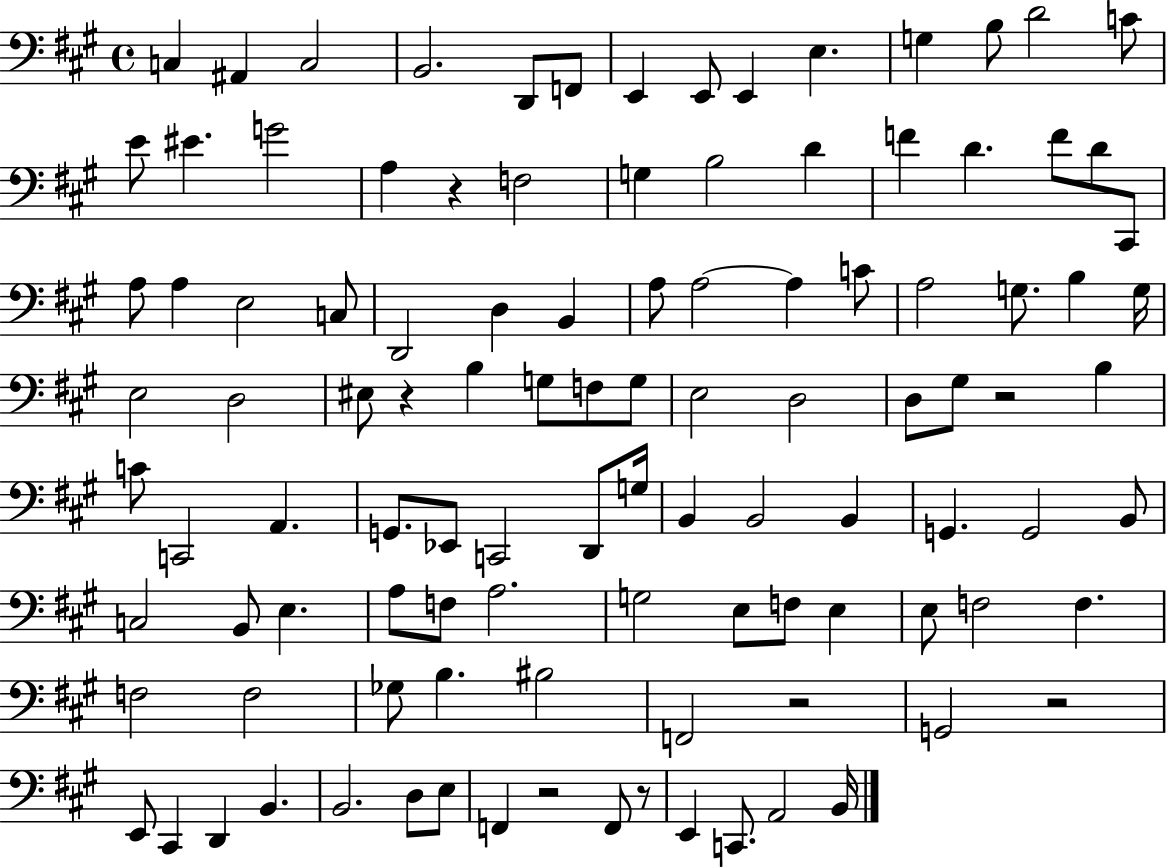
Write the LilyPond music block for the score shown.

{
  \clef bass
  \time 4/4
  \defaultTimeSignature
  \key a \major
  c4 ais,4 c2 | b,2. d,8 f,8 | e,4 e,8 e,4 e4. | g4 b8 d'2 c'8 | \break e'8 eis'4. g'2 | a4 r4 f2 | g4 b2 d'4 | f'4 d'4. f'8 d'8 cis,8 | \break a8 a4 e2 c8 | d,2 d4 b,4 | a8 a2~ a4 c'8 | a2 g8. b4 g16 | \break e2 d2 | eis8 r4 b4 g8 f8 g8 | e2 d2 | d8 gis8 r2 b4 | \break c'8 c,2 a,4. | g,8. ees,8 c,2 d,8 g16 | b,4 b,2 b,4 | g,4. g,2 b,8 | \break c2 b,8 e4. | a8 f8 a2. | g2 e8 f8 e4 | e8 f2 f4. | \break f2 f2 | ges8 b4. bis2 | f,2 r2 | g,2 r2 | \break e,8 cis,4 d,4 b,4. | b,2. d8 e8 | f,4 r2 f,8 r8 | e,4 c,8. a,2 b,16 | \break \bar "|."
}